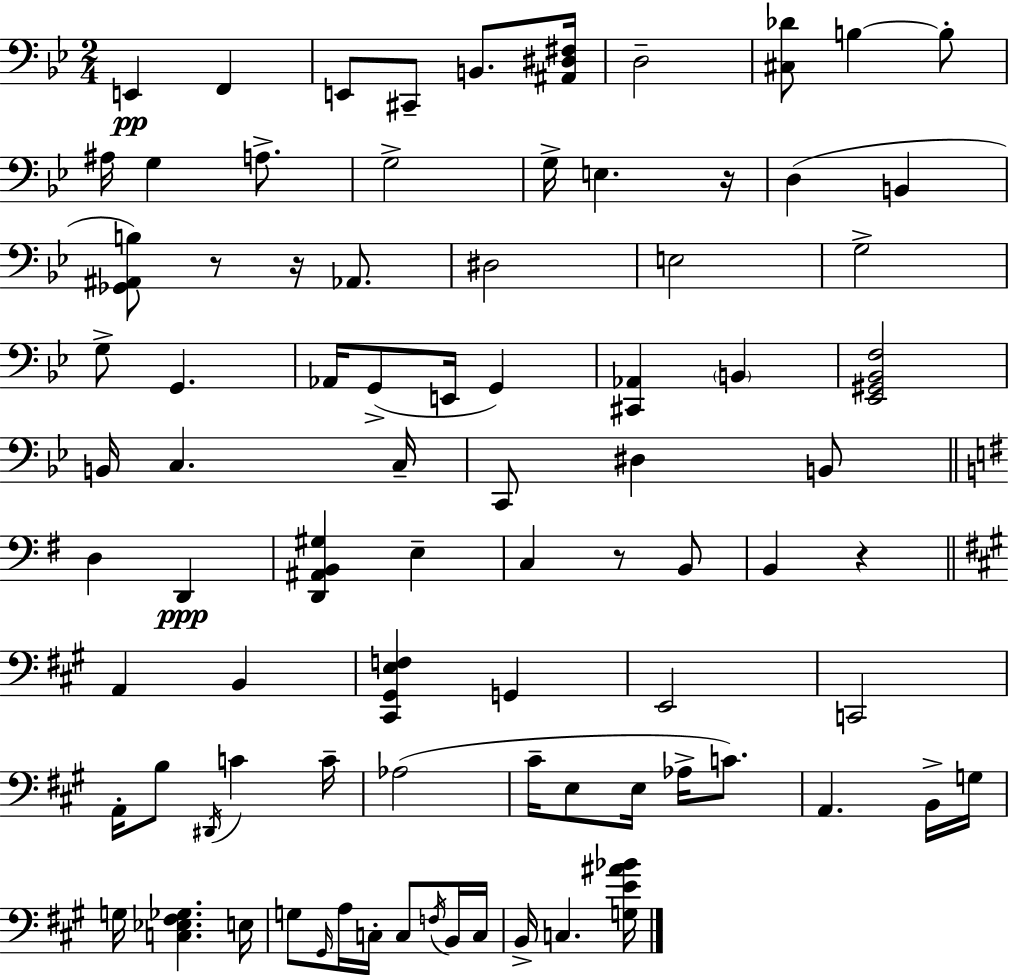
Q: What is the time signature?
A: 2/4